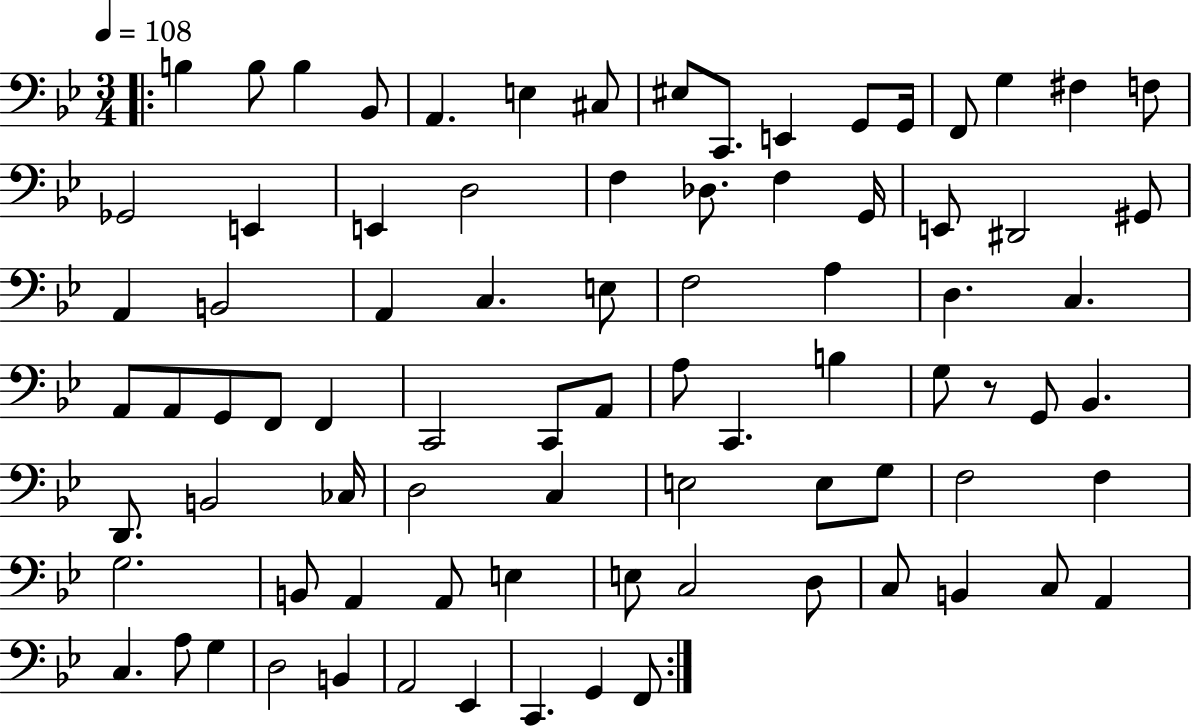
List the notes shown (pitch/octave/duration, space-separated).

B3/q B3/e B3/q Bb2/e A2/q. E3/q C#3/e E#3/e C2/e. E2/q G2/e G2/s F2/e G3/q F#3/q F3/e Gb2/h E2/q E2/q D3/h F3/q Db3/e. F3/q G2/s E2/e D#2/h G#2/e A2/q B2/h A2/q C3/q. E3/e F3/h A3/q D3/q. C3/q. A2/e A2/e G2/e F2/e F2/q C2/h C2/e A2/e A3/e C2/q. B3/q G3/e R/e G2/e Bb2/q. D2/e. B2/h Cb3/s D3/h C3/q E3/h E3/e G3/e F3/h F3/q G3/h. B2/e A2/q A2/e E3/q E3/e C3/h D3/e C3/e B2/q C3/e A2/q C3/q. A3/e G3/q D3/h B2/q A2/h Eb2/q C2/q. G2/q F2/e